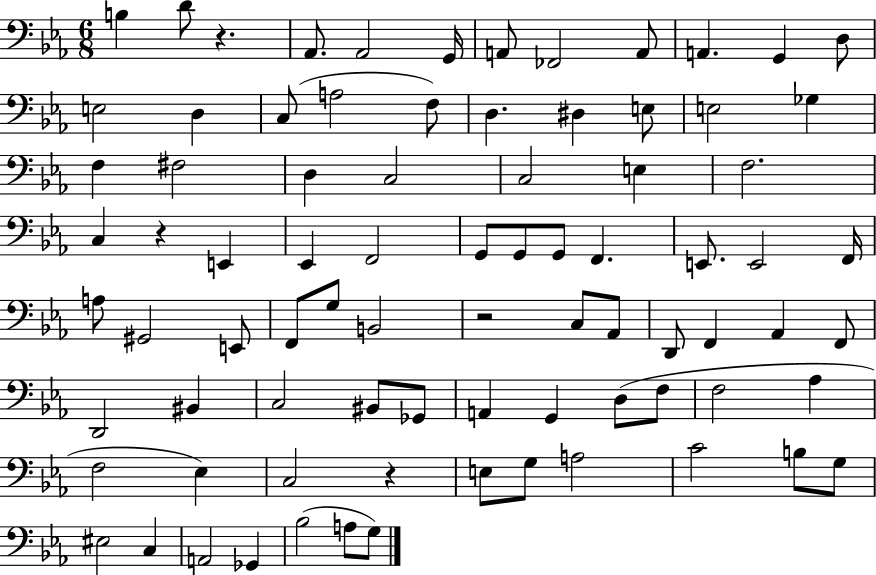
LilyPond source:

{
  \clef bass
  \numericTimeSignature
  \time 6/8
  \key ees \major
  b4 d'8 r4. | aes,8. aes,2 g,16 | a,8 fes,2 a,8 | a,4. g,4 d8 | \break e2 d4 | c8( a2 f8) | d4. dis4 e8 | e2 ges4 | \break f4 fis2 | d4 c2 | c2 e4 | f2. | \break c4 r4 e,4 | ees,4 f,2 | g,8 g,8 g,8 f,4. | e,8. e,2 f,16 | \break a8 gis,2 e,8 | f,8 g8 b,2 | r2 c8 aes,8 | d,8 f,4 aes,4 f,8 | \break d,2 bis,4 | c2 bis,8 ges,8 | a,4 g,4 d8( f8 | f2 aes4 | \break f2 ees4) | c2 r4 | e8 g8 a2 | c'2 b8 g8 | \break eis2 c4 | a,2 ges,4 | bes2( a8 g8) | \bar "|."
}